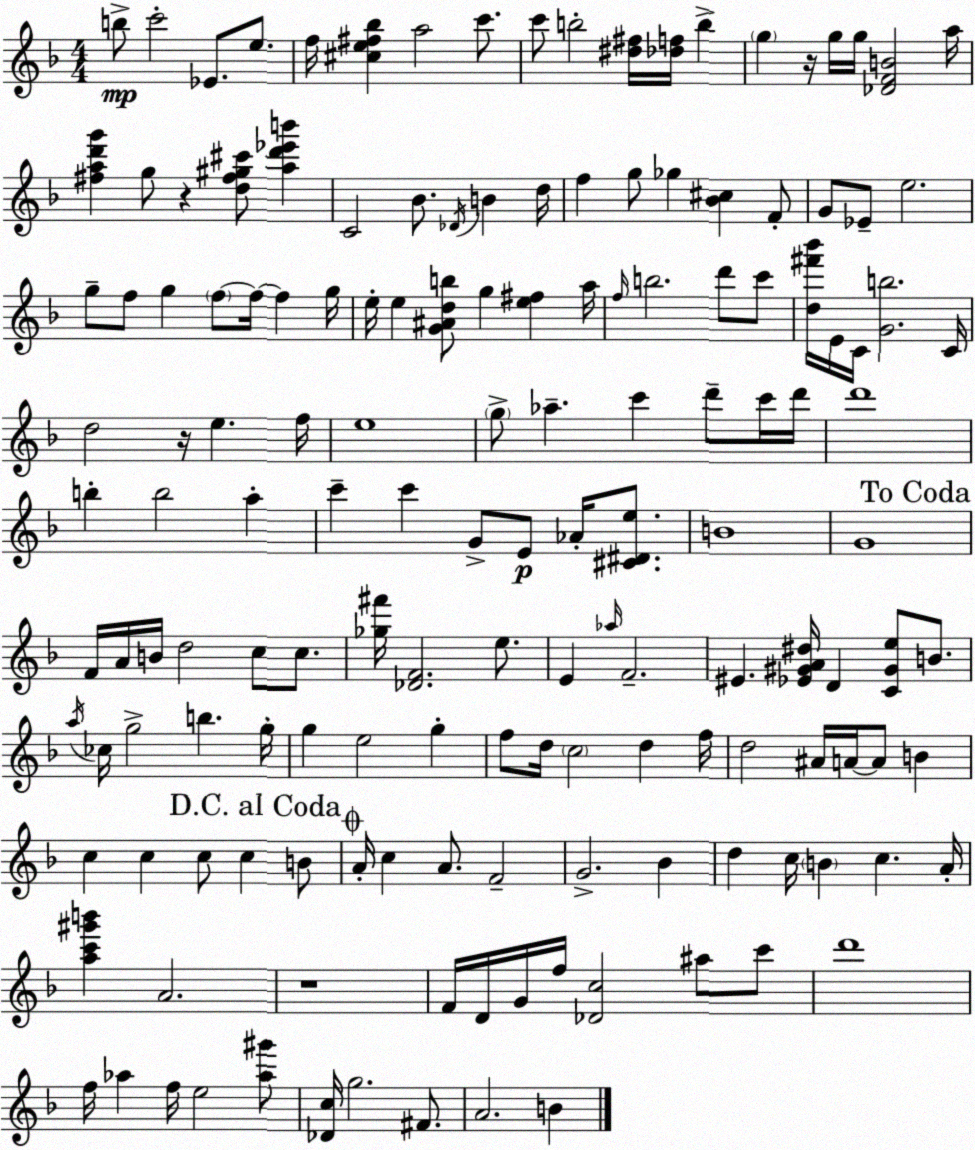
X:1
T:
M:4/4
L:1/8
K:Dm
!mp!!accent!=b .c'4 _E3/2 =e3/2 | f/2 [^ce^fb]2 a4 =c'3/2 | c' .=b4 [^d^f]/2 [_d=f]/2 !accent!=b2 | g2 z/2 g/2 g/2 [_DF=B]4 a/2 |
[^fad'g']2 g z2 [d^f^g^c'] [ad'_e'=b']2 | C4 B3/2 {/_D/2} =B2 =d/2 | f2 g _g2 [B^c]2 .F | G !tenuto!_E =e6 |
!tenuto!g f g2 f- f/2- f2 g/2 | .e/2 e2 [G^Ad=b] g2 [e^f]2 =a/2 | {f/2} =b6 d' c' | [d^f'b']/2 E/2 C/2 [G=b]6 C/2 |
d4 z/2 e3 f/2 | e8 | !accent!g !tenuto!_a3 c'2 !tenuto!d' c'/2 d'/2 | d'8 |
.=b2 =b4 .a2 | !tenuto!c'2 c'2 !accent!G !p!E ._A/2 [^C^De]3/2 | =B8 | G8 "^To Coda"|
F/2 A/2 =B/2 d4 c c3/2 | [_g^f']/2 [_D=F]6 e3/2 | E2 {_a/2} !tenuto!F6 | ^E3 [_E^GA^d]/2 =D2 [C^G=e] =B3/2 |
{/a/2} _c/2 !accent!g4 =b3 .g/2 | g2 e4 .g2 | f d/2 c4 d2 f/2 | d4 ^A/2 =A/2- =A =B2 |
c2 c2 c c2 =B "^D.C. al Coda"| !coda!.A/2 c2 A3/2 !tenuto!F4 | !accent!G6 B2 | d2 c/2 =B2 c3 .A/2 |
[ac'^g'=b']2 A6 | z8 | F/2 D/2 G/2 f/2 [_Dc]4 ^a c' | d'8 |
f/2 _a2 f/2 e4 [_a^g'] | [_Dc]/2 g6 ^F3/2 | A6 =B2 |]